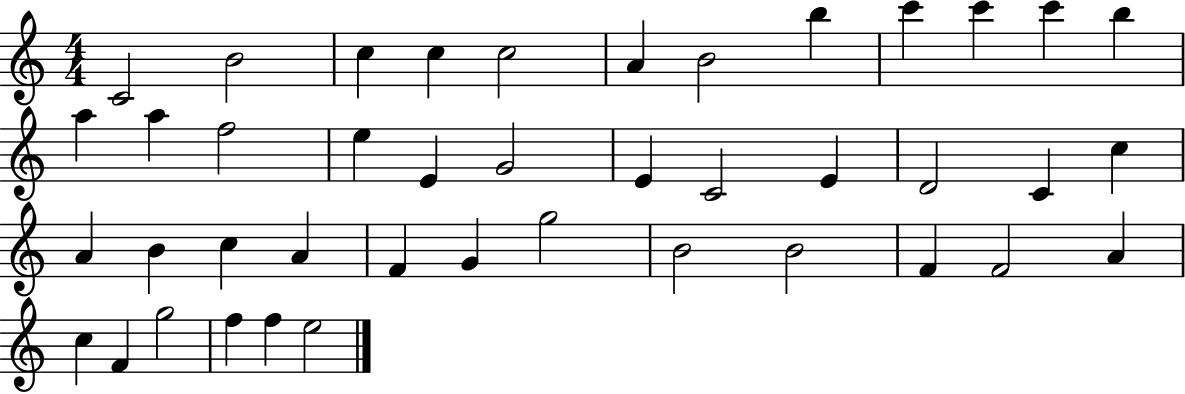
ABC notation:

X:1
T:
M:4/4
L:1/8
K:C
C4 B4 | c2 c2 c4 | A2 B4 b2 | c'2 c'2 c'2 b2 |
a2 a2 f4 | e2 E2 G4 | E2 C4 E2 | D4 C2 c2 |
A2 B2 c2 A2 | F2 G2 g4 | B4 B4 | F2 F4 A2 |
c2 F2 g4 | f2 f2 e4 |]